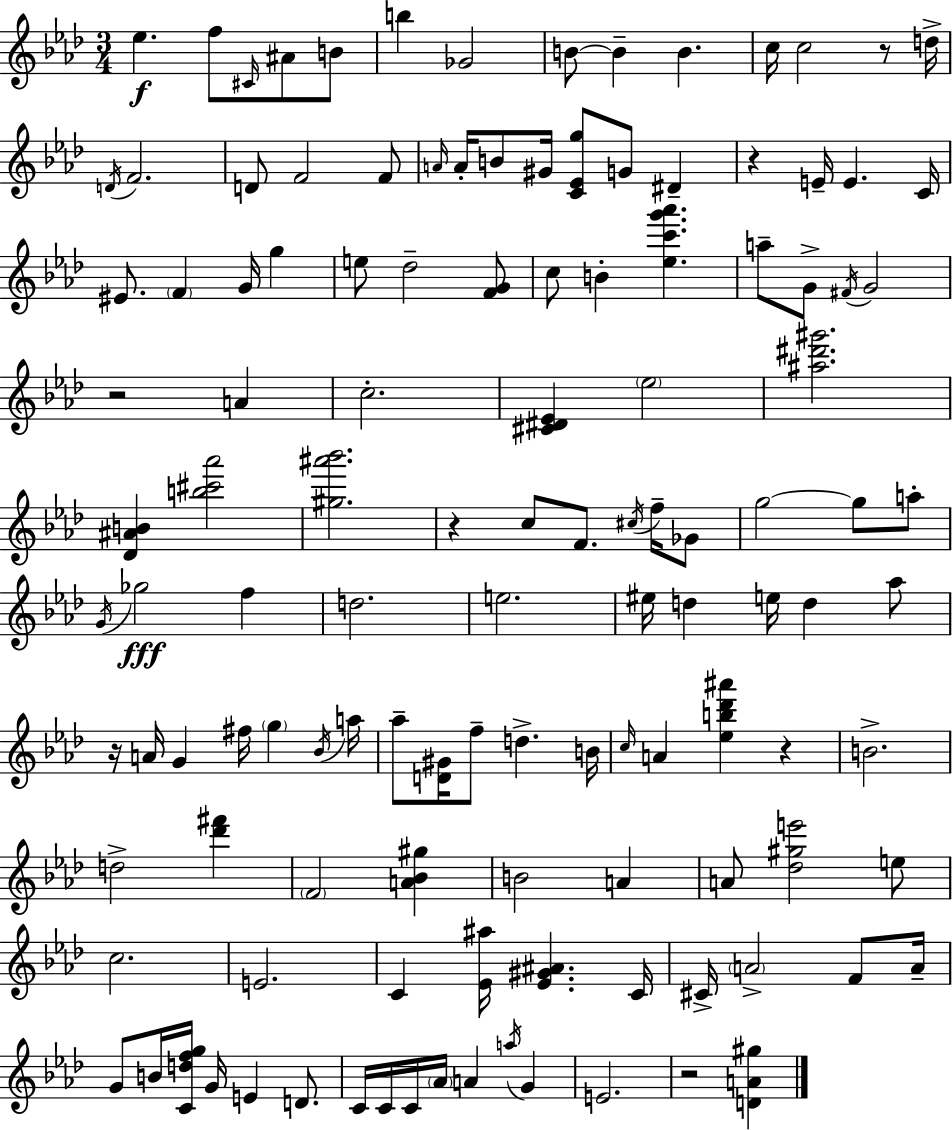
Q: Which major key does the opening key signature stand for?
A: Ab major